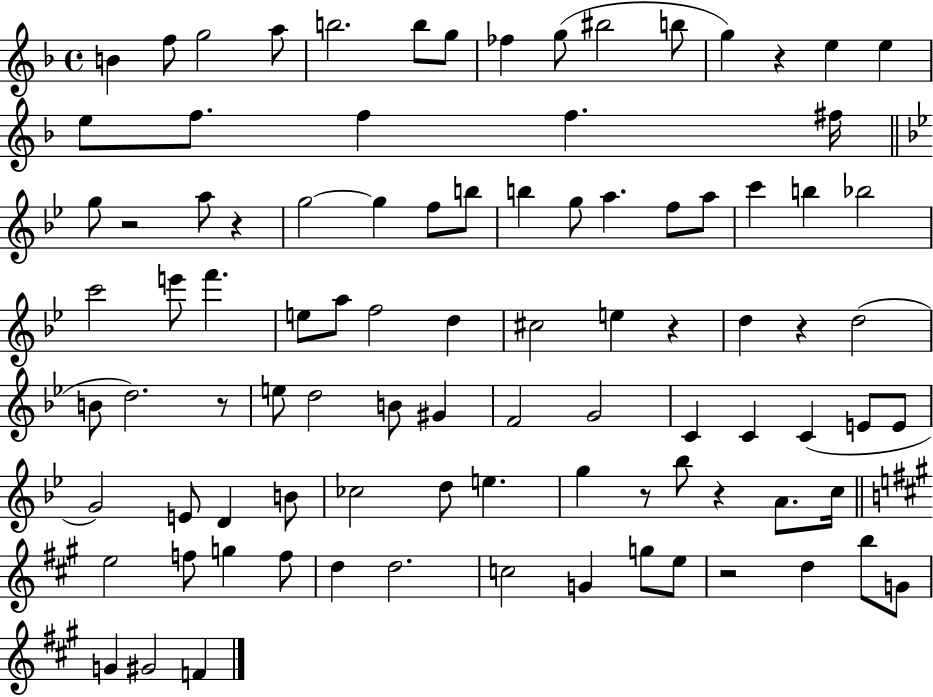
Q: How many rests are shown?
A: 9